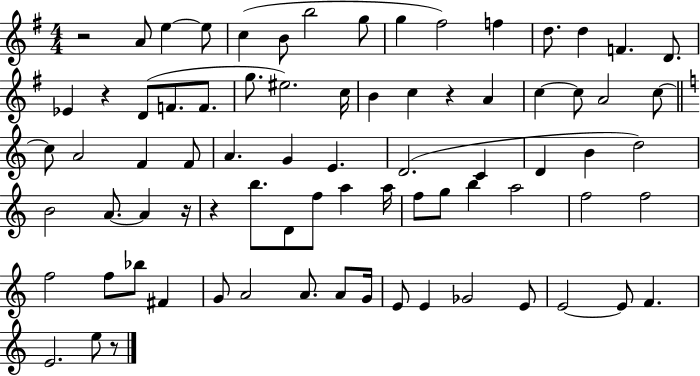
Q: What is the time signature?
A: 4/4